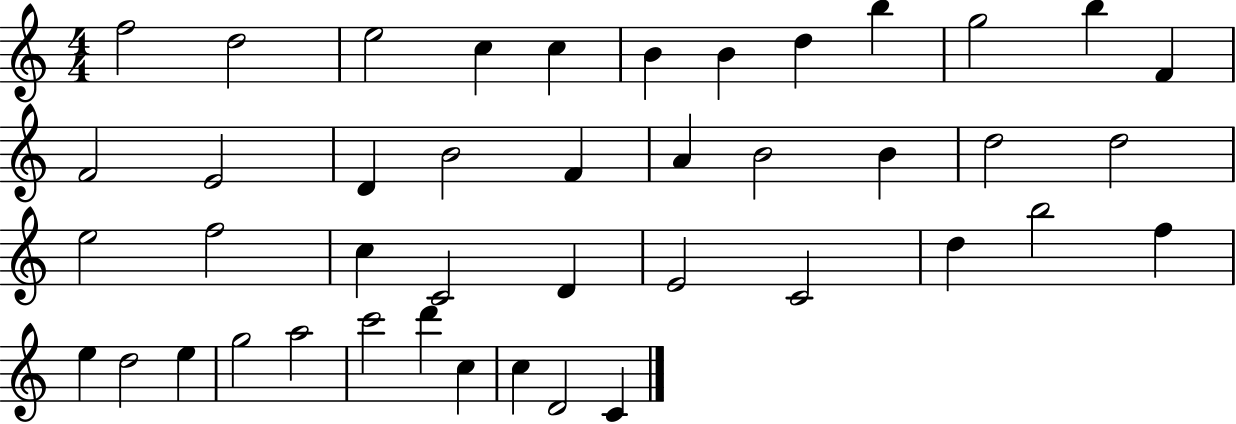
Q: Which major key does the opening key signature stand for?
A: C major